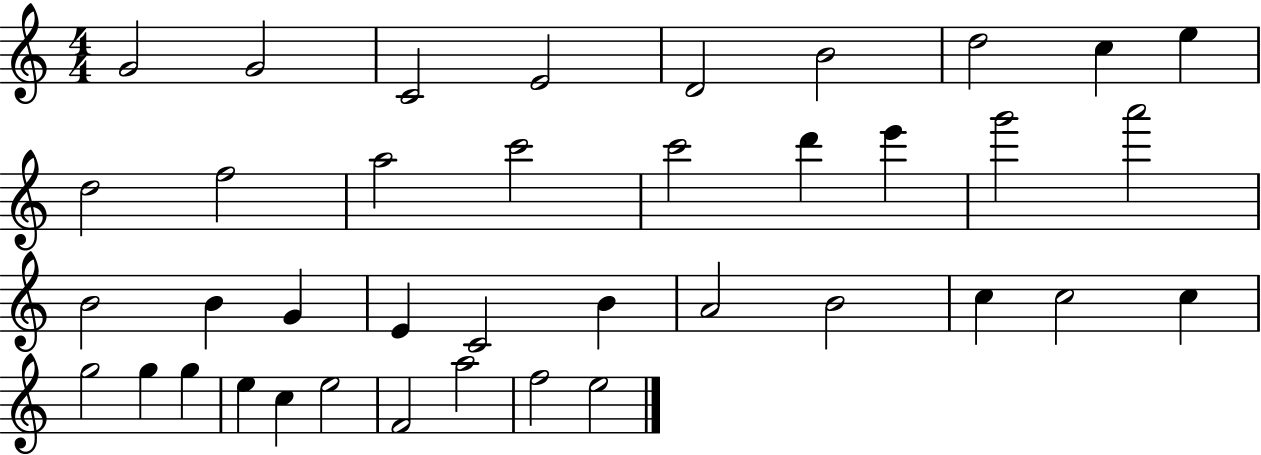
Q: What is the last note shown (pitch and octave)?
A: E5